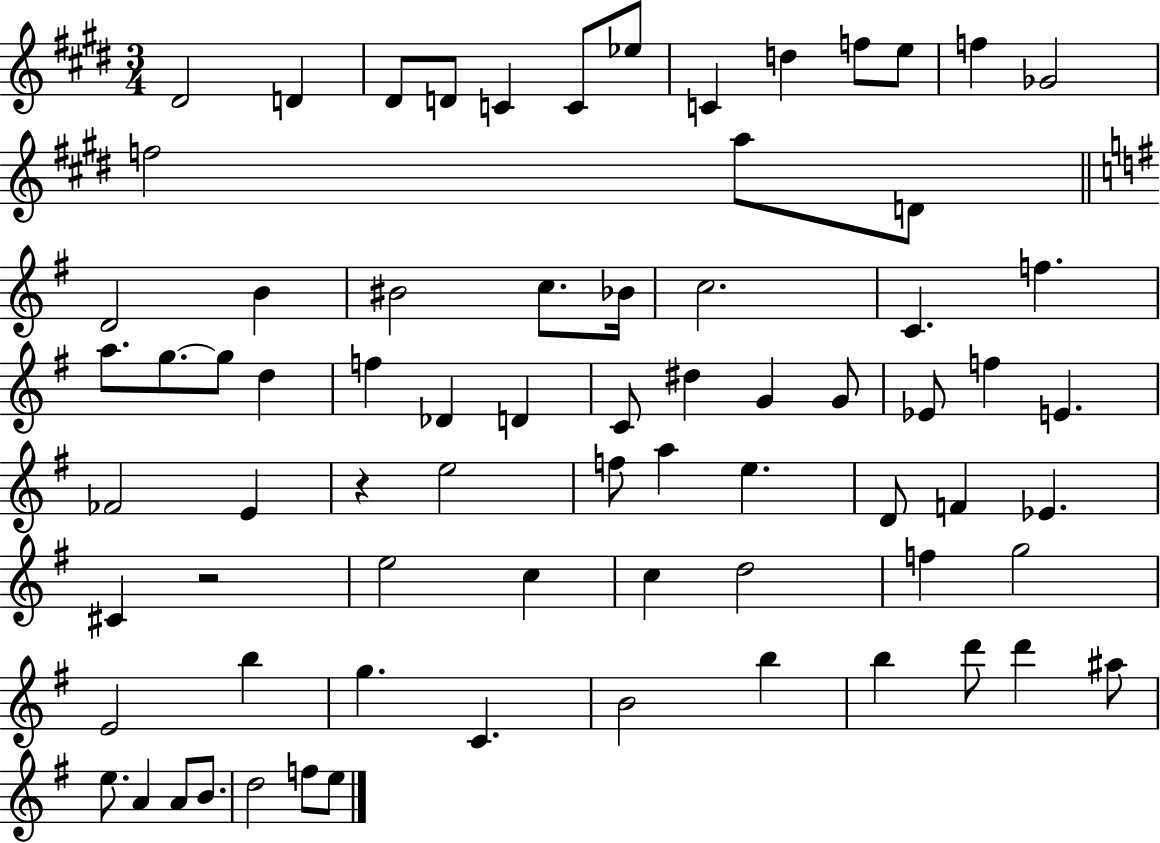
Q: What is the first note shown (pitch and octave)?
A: D#4